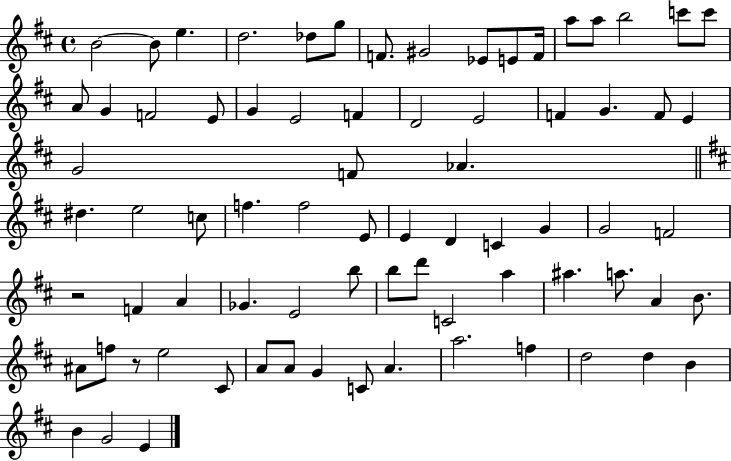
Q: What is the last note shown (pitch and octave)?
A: E4